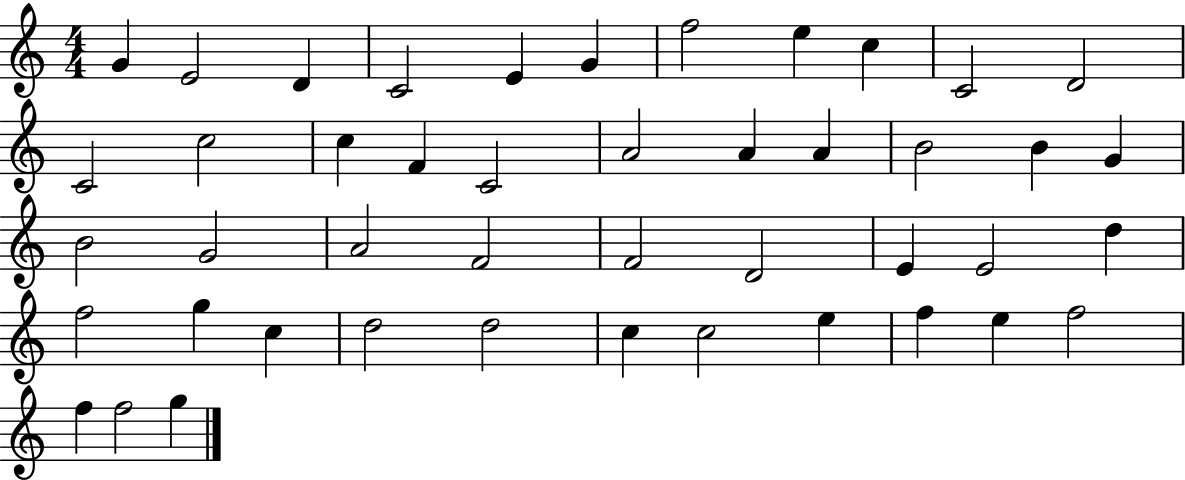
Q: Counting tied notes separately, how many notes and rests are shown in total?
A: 45